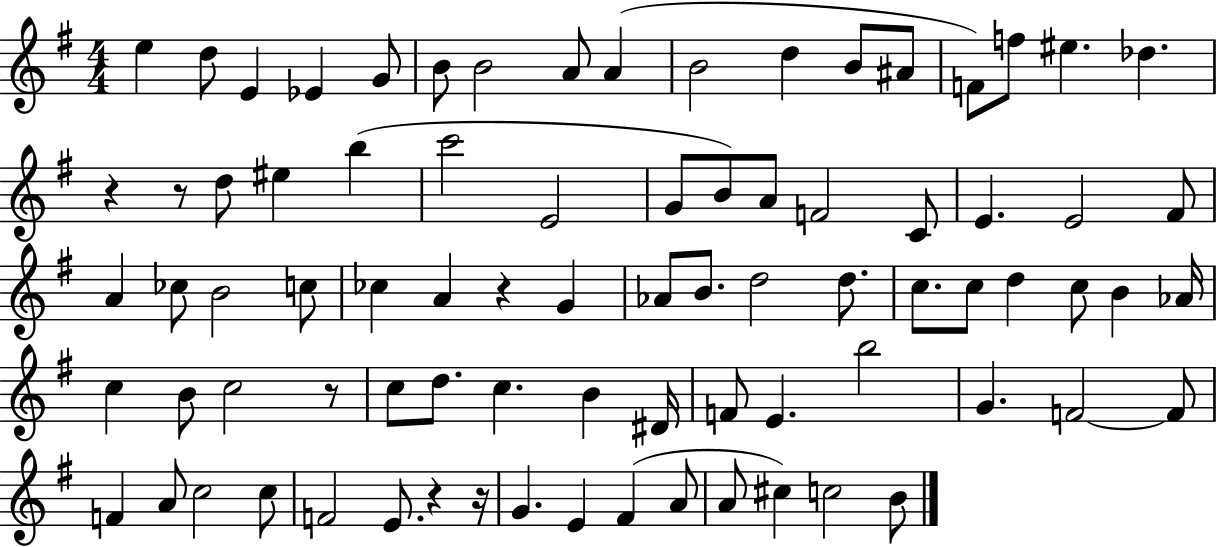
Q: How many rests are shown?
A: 6